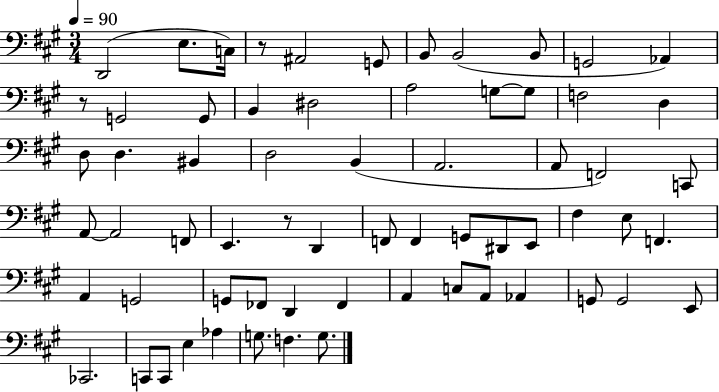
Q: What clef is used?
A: bass